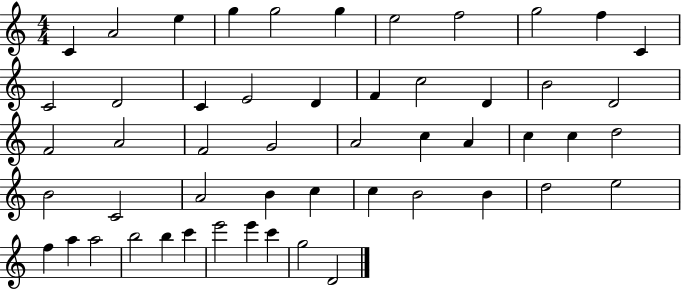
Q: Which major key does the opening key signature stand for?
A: C major